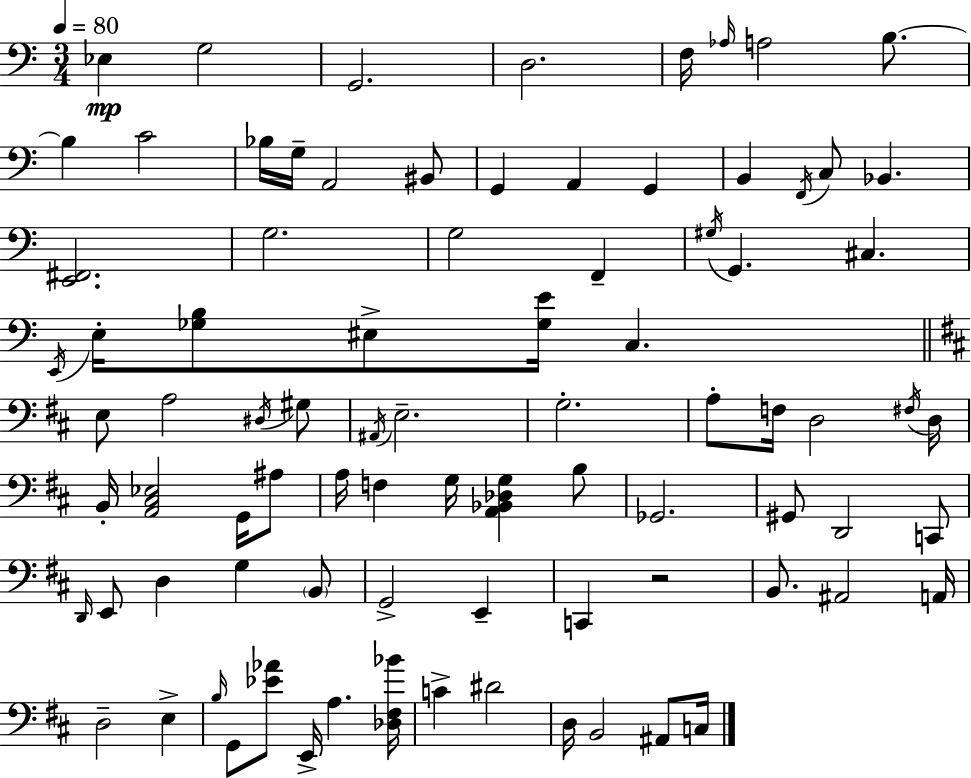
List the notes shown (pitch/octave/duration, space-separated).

Eb3/q G3/h G2/h. D3/h. F3/s {Ab3/s} A3/h B3/e. B3/q C4/h Bb3/s G3/s A2/h B#2/e G2/q A2/q G2/q B2/q {F2/s} C3/e Bb2/q. [E2,F#2]/h. G3/h. G3/h F2/q {G#3/s} G2/q. C#3/q. {E2/s} E3/s [Gb3,B3]/e E#3/e [Gb3,E4]/s C3/q. E3/e A3/h {D#3/s} G#3/e {A#2/s} E3/h. G3/h. A3/e F3/s D3/h {F#3/s} D3/s B2/s [A2,C#3,Eb3]/h G2/s A#3/e A3/s F3/q G3/s [A2,Bb2,Db3,G3]/q B3/e Gb2/h. G#2/e D2/h C2/e {D2/s} E2/e D3/q G3/q B2/e G2/h E2/q C2/q R/h B2/e. A#2/h A2/s D3/h E3/q {B3/s} G2/e [Eb4,Ab4]/e E2/s A3/q. [Db3,F#3,Bb4]/s C4/q D#4/h D3/s B2/h A#2/e C3/s